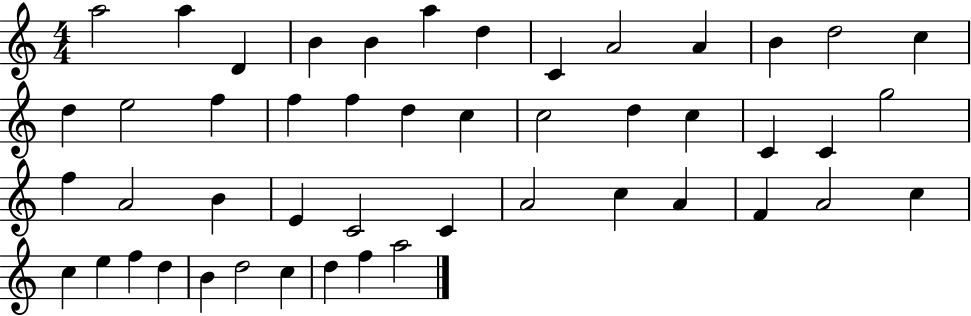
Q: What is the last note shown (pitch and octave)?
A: A5